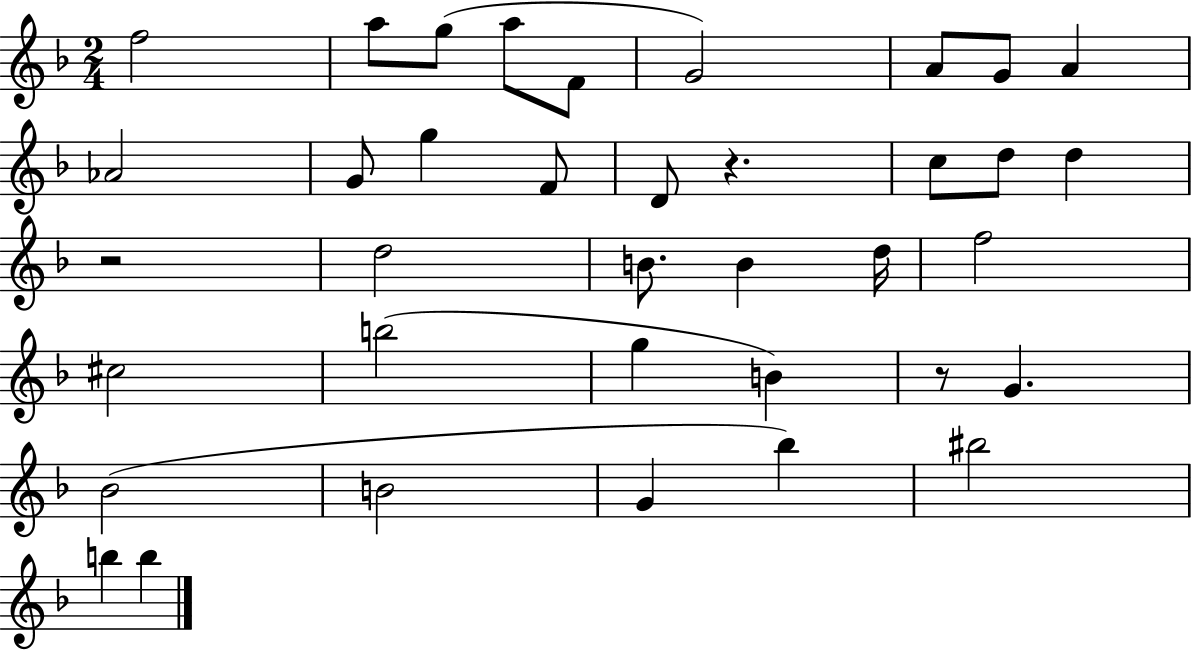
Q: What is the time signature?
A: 2/4